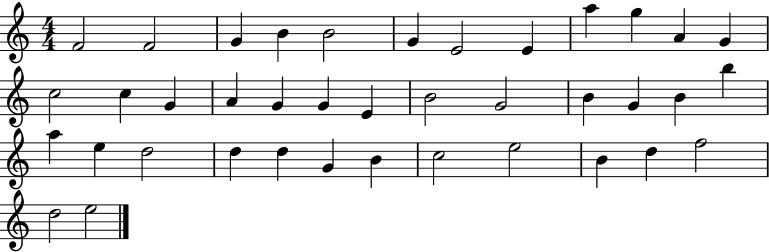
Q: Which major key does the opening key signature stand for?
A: C major